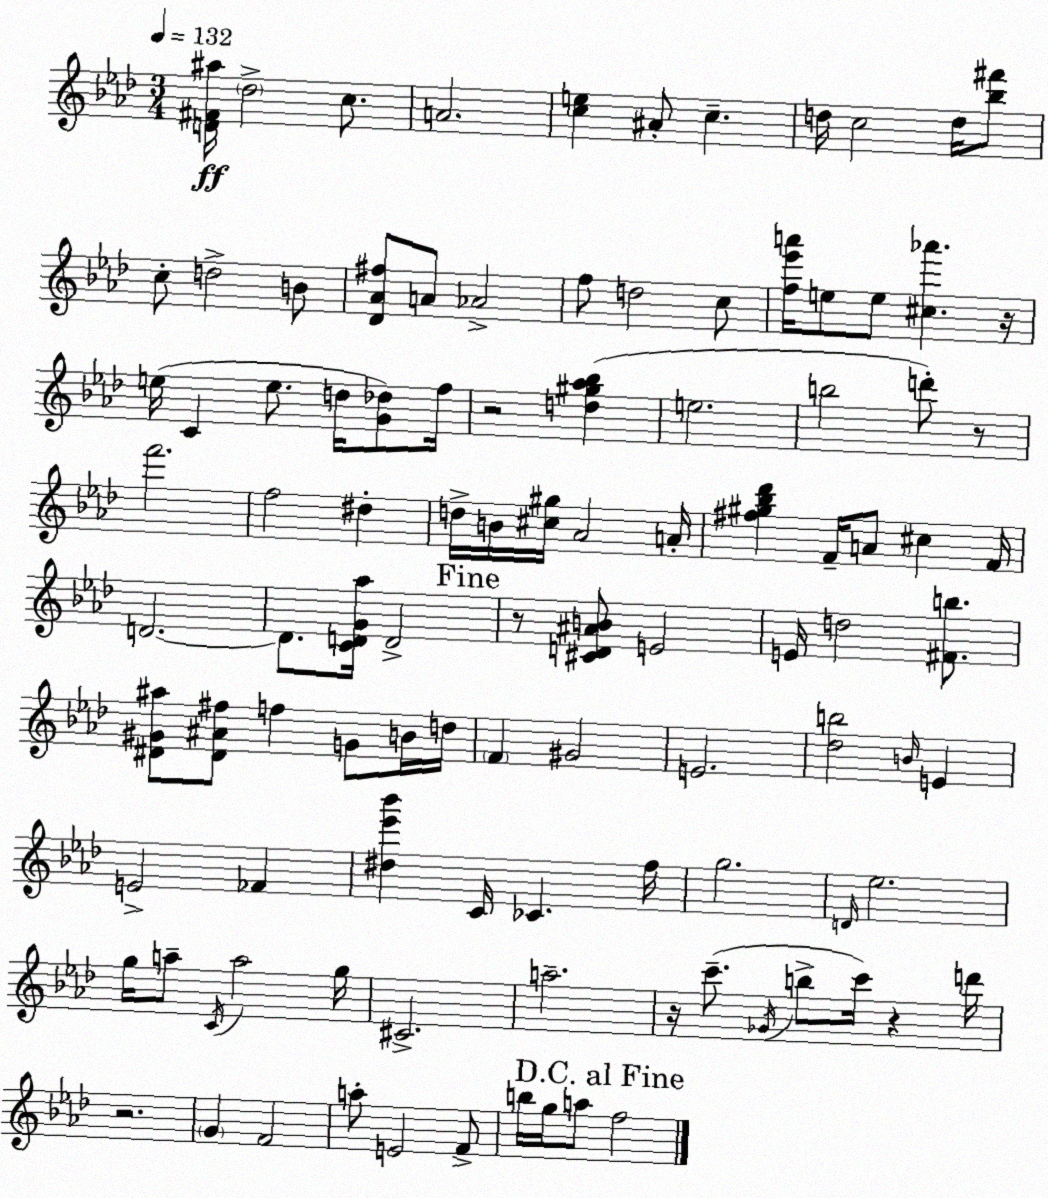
X:1
T:
M:3/4
L:1/8
Q:1/4=132
K:Fm
!ff![=D^F^a]/2 !accent!_d4 c3/2 | =A6 | [c=e]2 .^A !tenuto!c3 | =d/2 c4 =d/2 [b^f'] |
.c !accent!=d4 =B | [DA^f] =A !accent!_A4 | f =d4 c | [fe'=a']/2 =e =e [^c_a']3 z/2 |
(=e/2 C2 =e3/2 =d/2 [G_d]) f/2 | z4 ([=d^gab]2 | =e6 | =b4 .=d') z |
f'6 | f4 .^d2 | !accent!=d/2 =B/2 [^c^g]/2 A4 .=A/2 | [^f^gbd']2 !tenuto!=F/2 =A ^c2 =F/2 |
=D6- | =D3/2 [C=DGa]/2 !accent!=D4 "^Fine"| z [^C=D^A=B] =E4 | =E/2 =d4 [^F=b]3/2 |
[^D^G^a] [^D^A^f] =f2 =G =B/2 =d/2 | F2 ^G4 | =E6 | [d=b]4 {=B/2} =E2 |
!accent!=E4 _F2 | [^de'b']2 C/2 _C3 f/2 | g6 | {=D/2} e6 |
g/2 !tenuto!=a {/C/2} =a4 g/2 | !accent!^C6 | !tenuto!=a6 | z/2 (!tenuto!c'3/2 {/_G/2} !accent!=b c'/2) z2 =d'/2 |
z6 | G2 F4 | .=a =E4 !accent!F | =b/2 g/2 =a f4 "^D.C. al Fine"|]